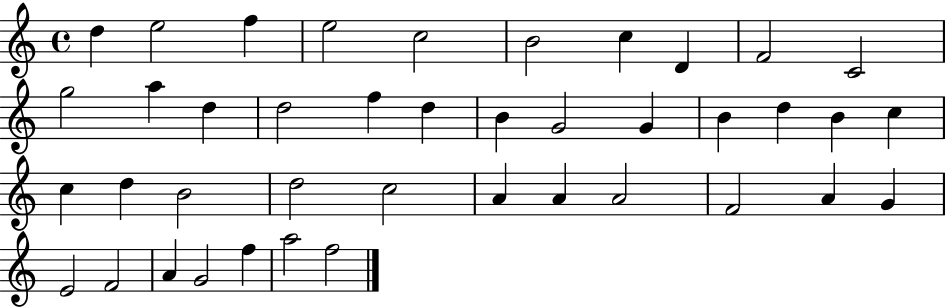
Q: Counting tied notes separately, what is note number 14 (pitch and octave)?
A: D5